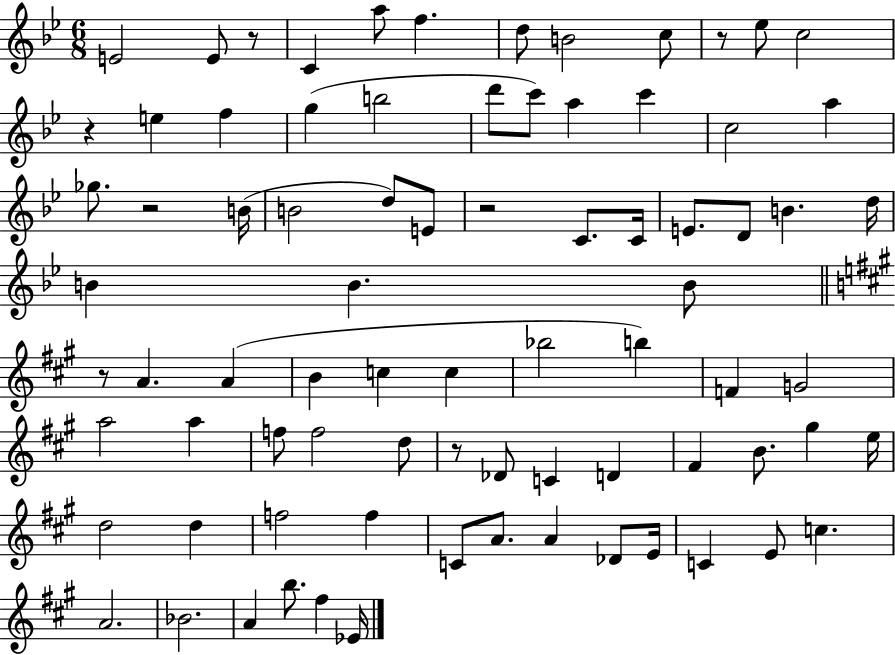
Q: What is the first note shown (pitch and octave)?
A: E4